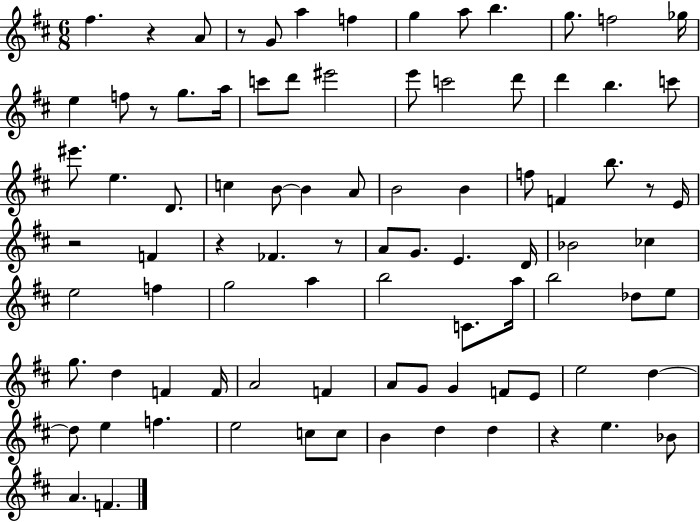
{
  \clef treble
  \numericTimeSignature
  \time 6/8
  \key d \major
  fis''4. r4 a'8 | r8 g'8 a''4 f''4 | g''4 a''8 b''4. | g''8. f''2 ges''16 | \break e''4 f''8 r8 g''8. a''16 | c'''8 d'''8 eis'''2 | e'''8 c'''2 d'''8 | d'''4 b''4. c'''8 | \break eis'''8. e''4. d'8. | c''4 b'8~ b'4 a'8 | b'2 b'4 | f''8 f'4 b''8. r8 e'16 | \break r2 f'4 | r4 fes'4. r8 | a'8 g'8. e'4. d'16 | bes'2 ces''4 | \break e''2 f''4 | g''2 a''4 | b''2 c'8. a''16 | b''2 des''8 e''8 | \break g''8. d''4 f'4 f'16 | a'2 f'4 | a'8 g'8 g'4 f'8 e'8 | e''2 d''4~ | \break d''8 e''4 f''4. | e''2 c''8 c''8 | b'4 d''4 d''4 | r4 e''4. bes'8 | \break a'4. f'4. | \bar "|."
}